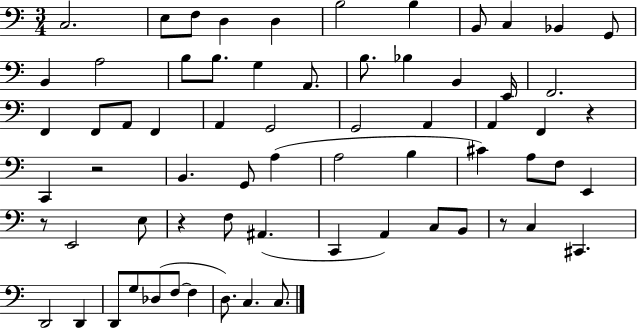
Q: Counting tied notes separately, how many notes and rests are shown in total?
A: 67